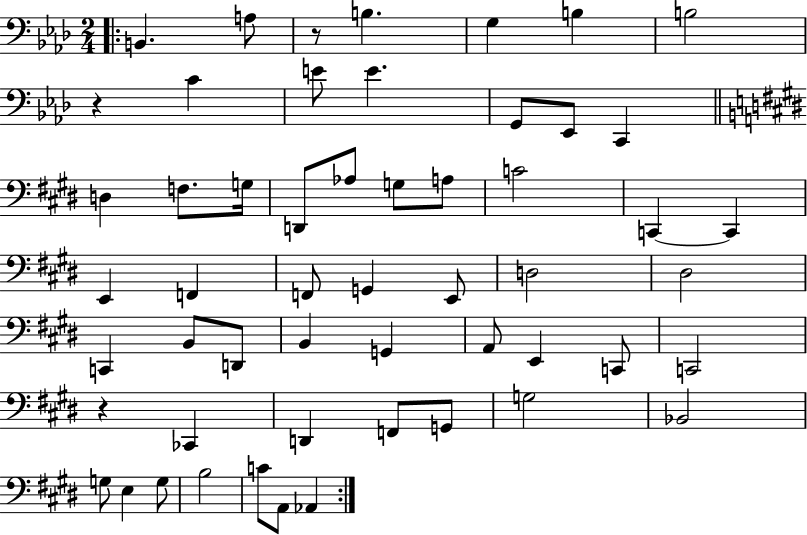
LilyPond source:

{
  \clef bass
  \numericTimeSignature
  \time 2/4
  \key aes \major
  \repeat volta 2 { \bar ".|:" b,4. a8 | r8 b4. | g4 b4 | b2 | \break r4 c'4 | e'8 e'4. | g,8 ees,8 c,4 | \bar "||" \break \key e \major d4 f8. g16 | d,8 aes8 g8 a8 | c'2 | c,4~ c,4 | \break e,4 f,4 | f,8 g,4 e,8 | d2 | dis2 | \break c,4 b,8 d,8 | b,4 g,4 | a,8 e,4 c,8 | c,2 | \break r4 ces,4 | d,4 f,8 g,8 | g2 | bes,2 | \break g8 e4 g8 | b2 | c'8 a,8 aes,4 | }
}